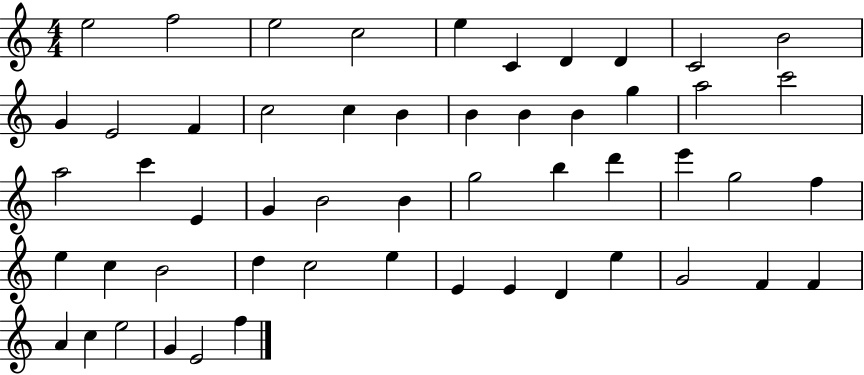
E5/h F5/h E5/h C5/h E5/q C4/q D4/q D4/q C4/h B4/h G4/q E4/h F4/q C5/h C5/q B4/q B4/q B4/q B4/q G5/q A5/h C6/h A5/h C6/q E4/q G4/q B4/h B4/q G5/h B5/q D6/q E6/q G5/h F5/q E5/q C5/q B4/h D5/q C5/h E5/q E4/q E4/q D4/q E5/q G4/h F4/q F4/q A4/q C5/q E5/h G4/q E4/h F5/q